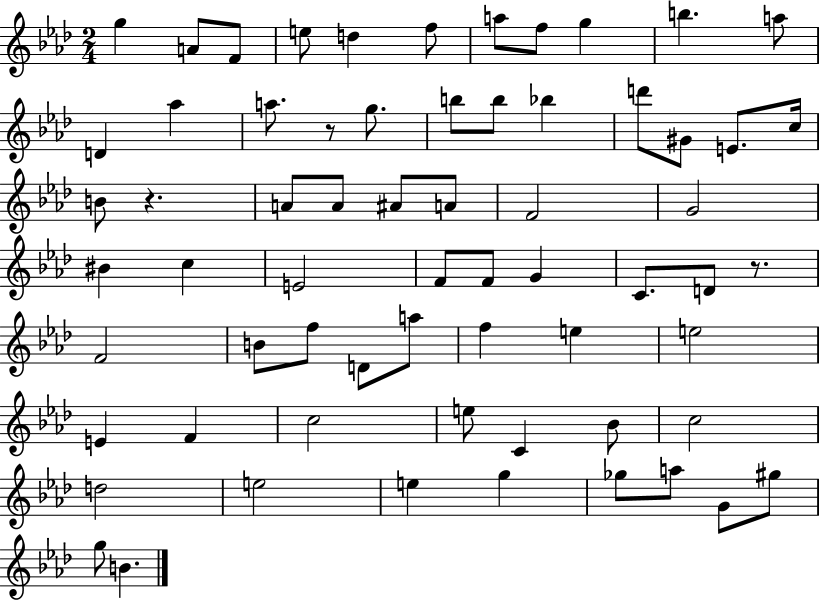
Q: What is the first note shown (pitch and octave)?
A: G5